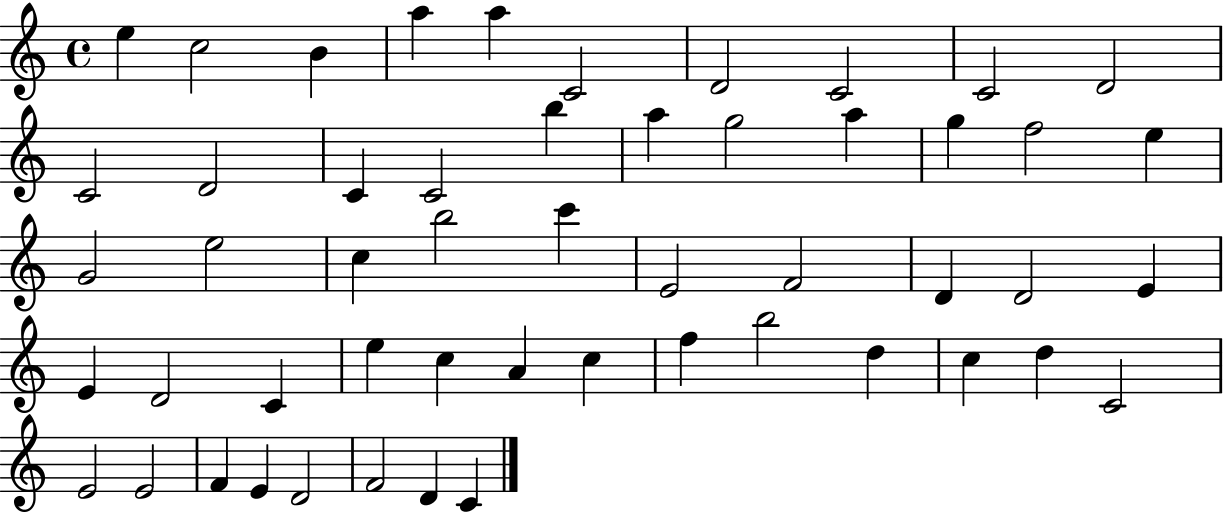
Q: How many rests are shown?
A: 0